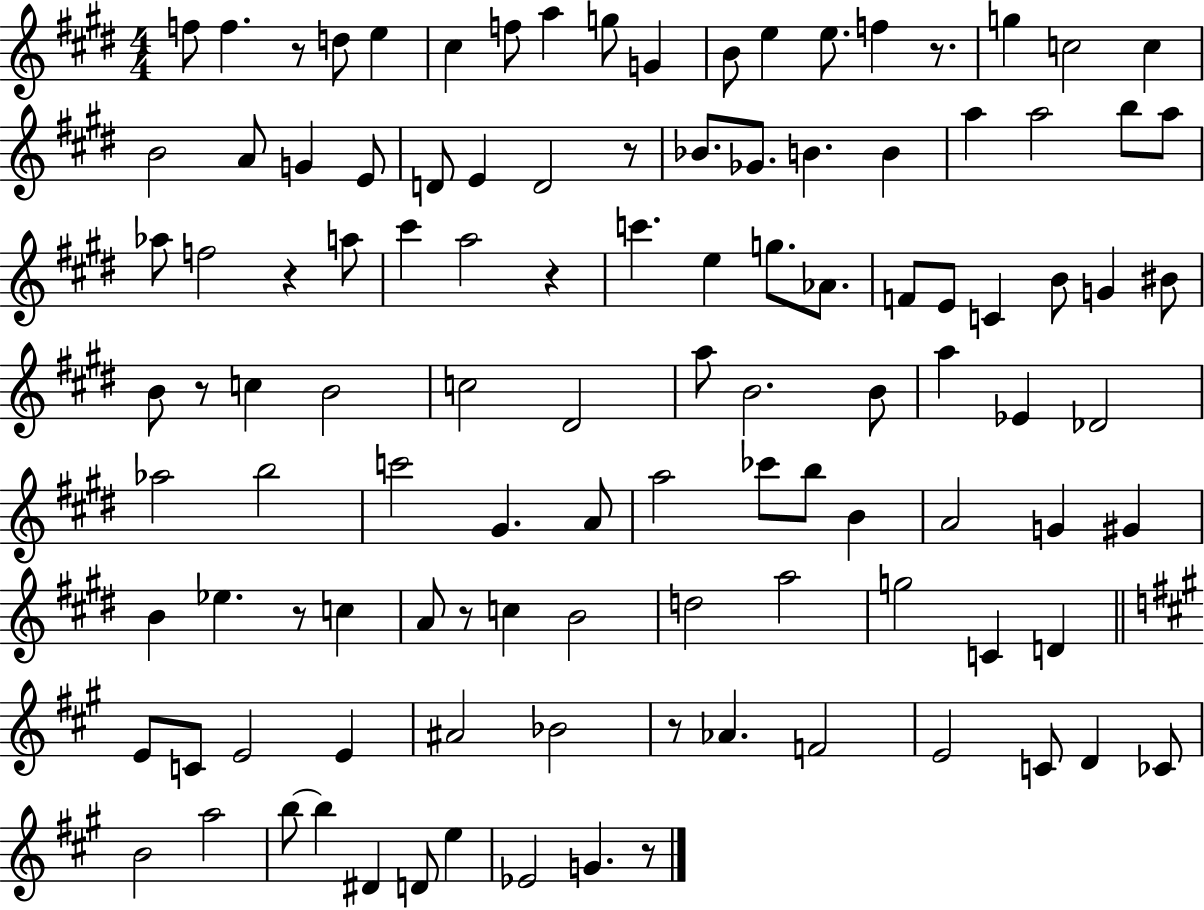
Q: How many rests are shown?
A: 10